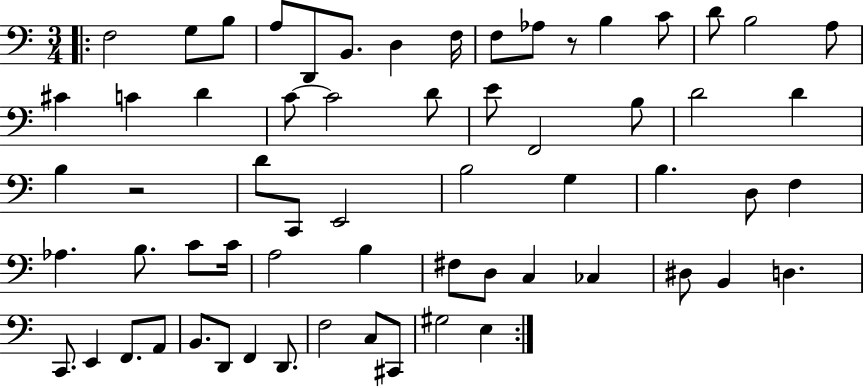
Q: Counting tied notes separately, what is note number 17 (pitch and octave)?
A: C4